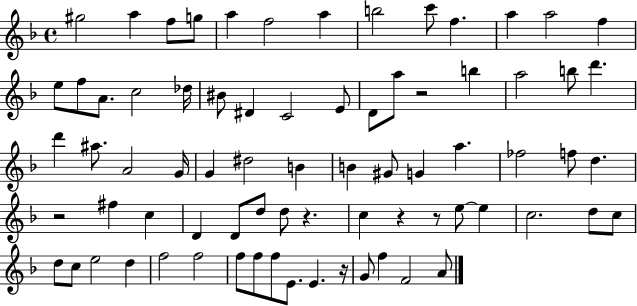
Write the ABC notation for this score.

X:1
T:
M:C
L:1/8
K:F
^g4 a2 f =g | a2 f4 a2 | =b4 c' f3 | a2 a4 f2 |
e f A3/2 c4 _d/2 | ^B ^D2 C4 E | D a z4 =b2 | a4 =b d'3 |
d'2 ^a3/2 =A4 G/2 | G2 ^d4 =B2 | =B2 ^G =G2 a3 | _f4 =f d3 |
z4 ^f2 c2 | D2 D d d z3 | c2 z2 z e- e2 | c6 d c |
d c e4 d2 | f4 f4 | f f f E3/2 E3 z/2 | G f2 F4 A |]